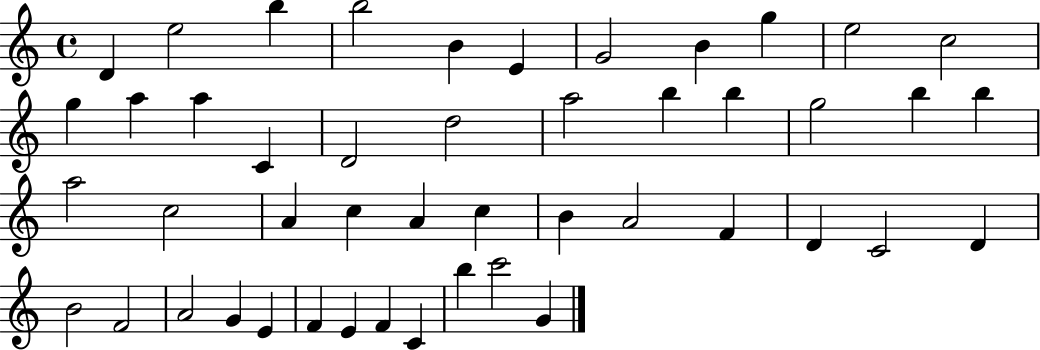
D4/q E5/h B5/q B5/h B4/q E4/q G4/h B4/q G5/q E5/h C5/h G5/q A5/q A5/q C4/q D4/h D5/h A5/h B5/q B5/q G5/h B5/q B5/q A5/h C5/h A4/q C5/q A4/q C5/q B4/q A4/h F4/q D4/q C4/h D4/q B4/h F4/h A4/h G4/q E4/q F4/q E4/q F4/q C4/q B5/q C6/h G4/q